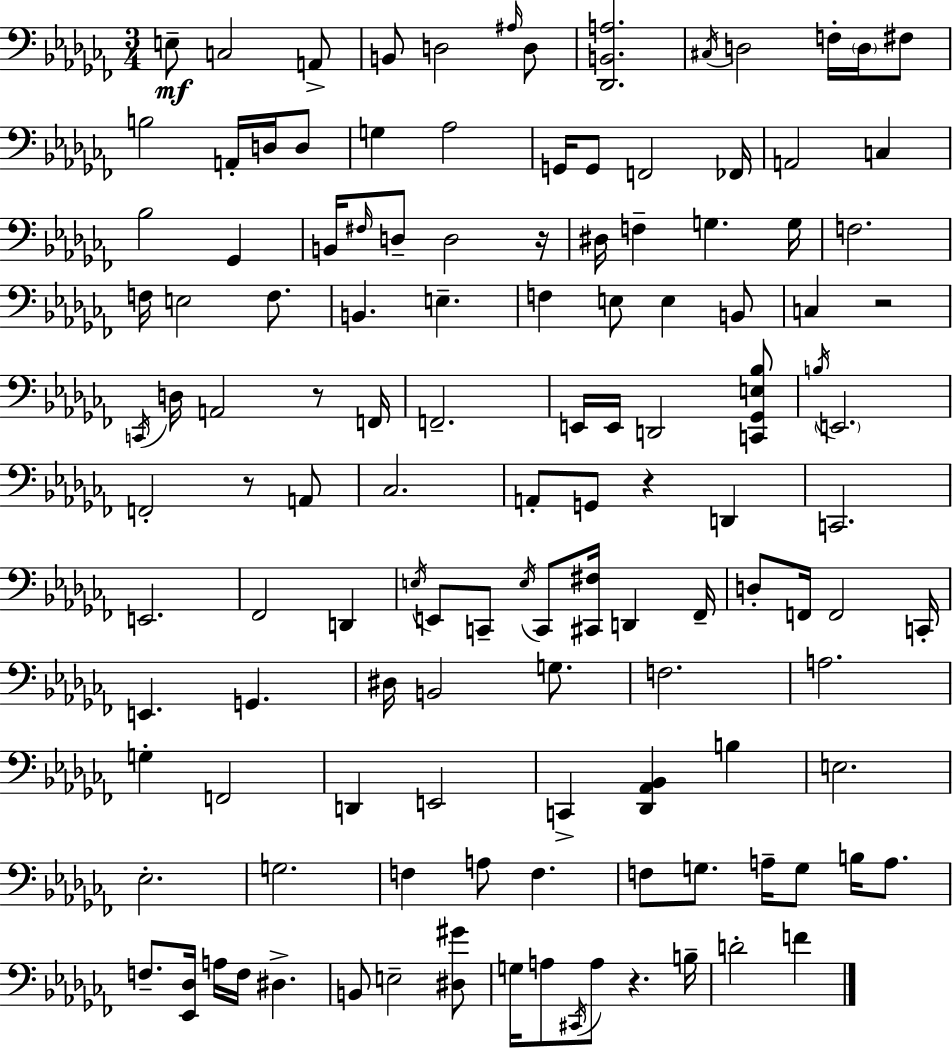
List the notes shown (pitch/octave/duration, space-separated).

E3/e C3/h A2/e B2/e D3/h {A#3/s} D3/e [Db2,B2,A3]/h. {C#3/s} D3/h F3/s D3/s F#3/e B3/h A2/s D3/s D3/e G3/q Ab3/h G2/s G2/e F2/h Fb2/s A2/h C3/q Bb3/h Gb2/q B2/s {F#3/s} D3/e D3/h R/s D#3/s F3/q G3/q. G3/s F3/h. F3/s E3/h F3/e. B2/q. E3/q. F3/q E3/e E3/q B2/e C3/q R/h {C2/s} D3/s A2/h R/e F2/s F2/h. E2/s E2/s D2/h [C2,Gb2,E3,Bb3]/e {B3/s} E2/h. F2/h R/e A2/e Cb3/h. A2/e G2/e R/q D2/q C2/h. E2/h. Fb2/h D2/q {E3/s} E2/e C2/e {E3/s} C2/e [C#2,F#3]/s D2/q Fb2/s D3/e F2/s F2/h C2/s E2/q. G2/q. D#3/s B2/h G3/e. F3/h. A3/h. G3/q F2/h D2/q E2/h C2/q [Db2,Ab2,Bb2]/q B3/q E3/h. Eb3/h. G3/h. F3/q A3/e F3/q. F3/e G3/e. A3/s G3/e B3/s A3/e. F3/e. [Eb2,Db3]/s A3/s F3/s D#3/q. B2/e E3/h [D#3,G#4]/e G3/s A3/e {C#2/s} A3/e R/q. B3/s D4/h F4/q